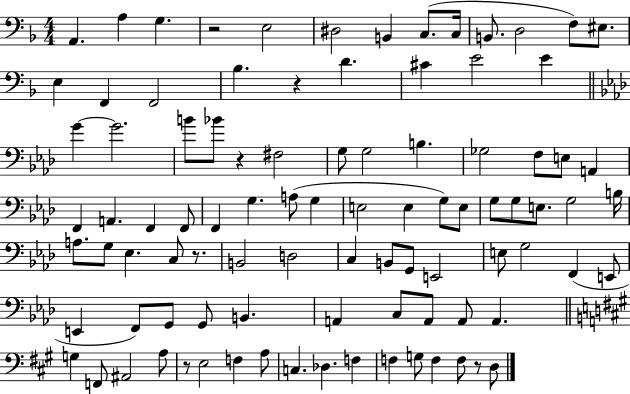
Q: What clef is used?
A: bass